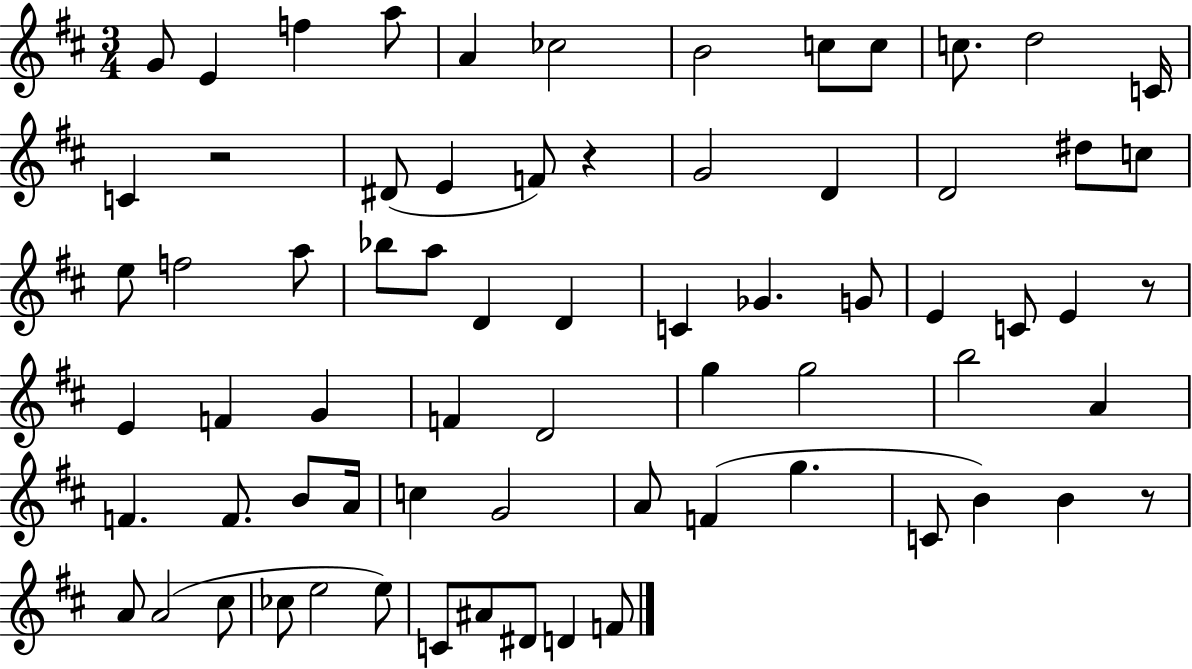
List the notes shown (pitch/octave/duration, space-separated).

G4/e E4/q F5/q A5/e A4/q Cb5/h B4/h C5/e C5/e C5/e. D5/h C4/s C4/q R/h D#4/e E4/q F4/e R/q G4/h D4/q D4/h D#5/e C5/e E5/e F5/h A5/e Bb5/e A5/e D4/q D4/q C4/q Gb4/q. G4/e E4/q C4/e E4/q R/e E4/q F4/q G4/q F4/q D4/h G5/q G5/h B5/h A4/q F4/q. F4/e. B4/e A4/s C5/q G4/h A4/e F4/q G5/q. C4/e B4/q B4/q R/e A4/e A4/h C#5/e Cb5/e E5/h E5/e C4/e A#4/e D#4/e D4/q F4/e